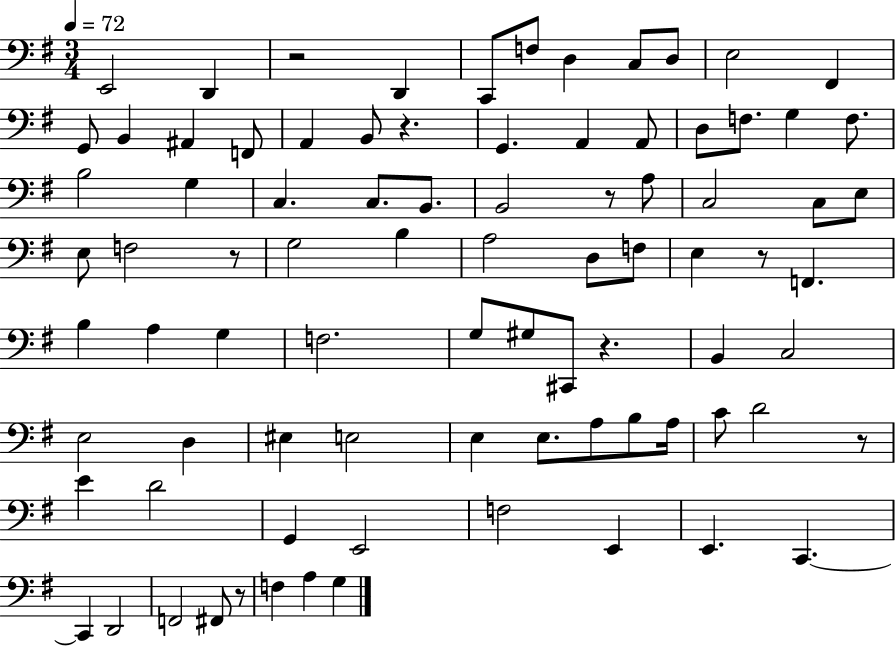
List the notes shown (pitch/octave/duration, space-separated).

E2/h D2/q R/h D2/q C2/e F3/e D3/q C3/e D3/e E3/h F#2/q G2/e B2/q A#2/q F2/e A2/q B2/e R/q. G2/q. A2/q A2/e D3/e F3/e. G3/q F3/e. B3/h G3/q C3/q. C3/e. B2/e. B2/h R/e A3/e C3/h C3/e E3/e E3/e F3/h R/e G3/h B3/q A3/h D3/e F3/e E3/q R/e F2/q. B3/q A3/q G3/q F3/h. G3/e G#3/e C#2/e R/q. B2/q C3/h E3/h D3/q E#3/q E3/h E3/q E3/e. A3/e B3/e A3/s C4/e D4/h R/e E4/q D4/h G2/q E2/h F3/h E2/q E2/q. C2/q. C2/q D2/h F2/h F#2/e R/e F3/q A3/q G3/q